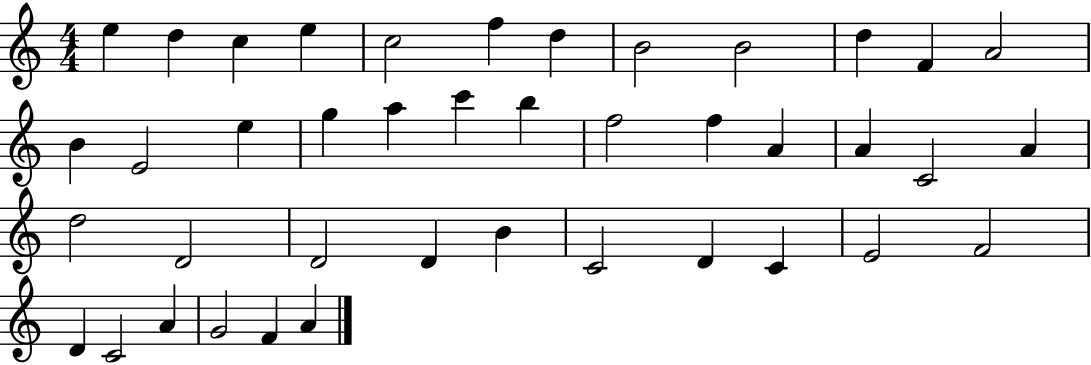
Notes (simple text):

E5/q D5/q C5/q E5/q C5/h F5/q D5/q B4/h B4/h D5/q F4/q A4/h B4/q E4/h E5/q G5/q A5/q C6/q B5/q F5/h F5/q A4/q A4/q C4/h A4/q D5/h D4/h D4/h D4/q B4/q C4/h D4/q C4/q E4/h F4/h D4/q C4/h A4/q G4/h F4/q A4/q